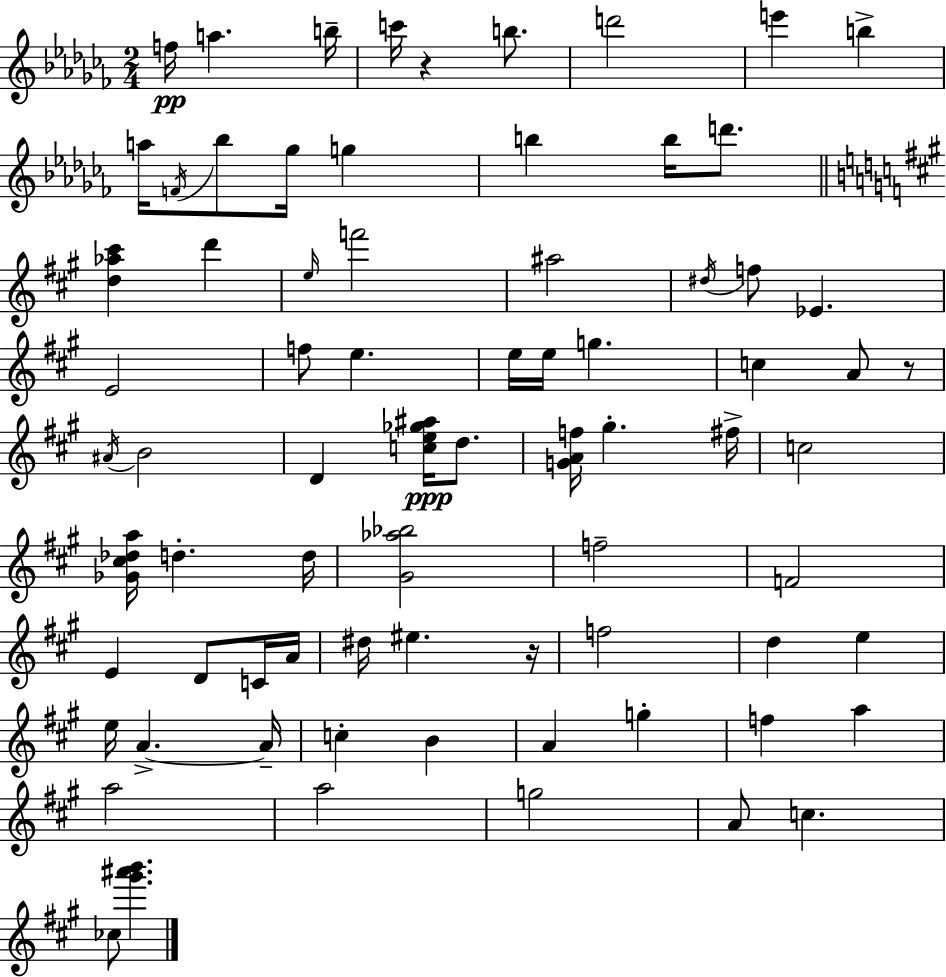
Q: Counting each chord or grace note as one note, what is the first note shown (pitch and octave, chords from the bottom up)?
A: F5